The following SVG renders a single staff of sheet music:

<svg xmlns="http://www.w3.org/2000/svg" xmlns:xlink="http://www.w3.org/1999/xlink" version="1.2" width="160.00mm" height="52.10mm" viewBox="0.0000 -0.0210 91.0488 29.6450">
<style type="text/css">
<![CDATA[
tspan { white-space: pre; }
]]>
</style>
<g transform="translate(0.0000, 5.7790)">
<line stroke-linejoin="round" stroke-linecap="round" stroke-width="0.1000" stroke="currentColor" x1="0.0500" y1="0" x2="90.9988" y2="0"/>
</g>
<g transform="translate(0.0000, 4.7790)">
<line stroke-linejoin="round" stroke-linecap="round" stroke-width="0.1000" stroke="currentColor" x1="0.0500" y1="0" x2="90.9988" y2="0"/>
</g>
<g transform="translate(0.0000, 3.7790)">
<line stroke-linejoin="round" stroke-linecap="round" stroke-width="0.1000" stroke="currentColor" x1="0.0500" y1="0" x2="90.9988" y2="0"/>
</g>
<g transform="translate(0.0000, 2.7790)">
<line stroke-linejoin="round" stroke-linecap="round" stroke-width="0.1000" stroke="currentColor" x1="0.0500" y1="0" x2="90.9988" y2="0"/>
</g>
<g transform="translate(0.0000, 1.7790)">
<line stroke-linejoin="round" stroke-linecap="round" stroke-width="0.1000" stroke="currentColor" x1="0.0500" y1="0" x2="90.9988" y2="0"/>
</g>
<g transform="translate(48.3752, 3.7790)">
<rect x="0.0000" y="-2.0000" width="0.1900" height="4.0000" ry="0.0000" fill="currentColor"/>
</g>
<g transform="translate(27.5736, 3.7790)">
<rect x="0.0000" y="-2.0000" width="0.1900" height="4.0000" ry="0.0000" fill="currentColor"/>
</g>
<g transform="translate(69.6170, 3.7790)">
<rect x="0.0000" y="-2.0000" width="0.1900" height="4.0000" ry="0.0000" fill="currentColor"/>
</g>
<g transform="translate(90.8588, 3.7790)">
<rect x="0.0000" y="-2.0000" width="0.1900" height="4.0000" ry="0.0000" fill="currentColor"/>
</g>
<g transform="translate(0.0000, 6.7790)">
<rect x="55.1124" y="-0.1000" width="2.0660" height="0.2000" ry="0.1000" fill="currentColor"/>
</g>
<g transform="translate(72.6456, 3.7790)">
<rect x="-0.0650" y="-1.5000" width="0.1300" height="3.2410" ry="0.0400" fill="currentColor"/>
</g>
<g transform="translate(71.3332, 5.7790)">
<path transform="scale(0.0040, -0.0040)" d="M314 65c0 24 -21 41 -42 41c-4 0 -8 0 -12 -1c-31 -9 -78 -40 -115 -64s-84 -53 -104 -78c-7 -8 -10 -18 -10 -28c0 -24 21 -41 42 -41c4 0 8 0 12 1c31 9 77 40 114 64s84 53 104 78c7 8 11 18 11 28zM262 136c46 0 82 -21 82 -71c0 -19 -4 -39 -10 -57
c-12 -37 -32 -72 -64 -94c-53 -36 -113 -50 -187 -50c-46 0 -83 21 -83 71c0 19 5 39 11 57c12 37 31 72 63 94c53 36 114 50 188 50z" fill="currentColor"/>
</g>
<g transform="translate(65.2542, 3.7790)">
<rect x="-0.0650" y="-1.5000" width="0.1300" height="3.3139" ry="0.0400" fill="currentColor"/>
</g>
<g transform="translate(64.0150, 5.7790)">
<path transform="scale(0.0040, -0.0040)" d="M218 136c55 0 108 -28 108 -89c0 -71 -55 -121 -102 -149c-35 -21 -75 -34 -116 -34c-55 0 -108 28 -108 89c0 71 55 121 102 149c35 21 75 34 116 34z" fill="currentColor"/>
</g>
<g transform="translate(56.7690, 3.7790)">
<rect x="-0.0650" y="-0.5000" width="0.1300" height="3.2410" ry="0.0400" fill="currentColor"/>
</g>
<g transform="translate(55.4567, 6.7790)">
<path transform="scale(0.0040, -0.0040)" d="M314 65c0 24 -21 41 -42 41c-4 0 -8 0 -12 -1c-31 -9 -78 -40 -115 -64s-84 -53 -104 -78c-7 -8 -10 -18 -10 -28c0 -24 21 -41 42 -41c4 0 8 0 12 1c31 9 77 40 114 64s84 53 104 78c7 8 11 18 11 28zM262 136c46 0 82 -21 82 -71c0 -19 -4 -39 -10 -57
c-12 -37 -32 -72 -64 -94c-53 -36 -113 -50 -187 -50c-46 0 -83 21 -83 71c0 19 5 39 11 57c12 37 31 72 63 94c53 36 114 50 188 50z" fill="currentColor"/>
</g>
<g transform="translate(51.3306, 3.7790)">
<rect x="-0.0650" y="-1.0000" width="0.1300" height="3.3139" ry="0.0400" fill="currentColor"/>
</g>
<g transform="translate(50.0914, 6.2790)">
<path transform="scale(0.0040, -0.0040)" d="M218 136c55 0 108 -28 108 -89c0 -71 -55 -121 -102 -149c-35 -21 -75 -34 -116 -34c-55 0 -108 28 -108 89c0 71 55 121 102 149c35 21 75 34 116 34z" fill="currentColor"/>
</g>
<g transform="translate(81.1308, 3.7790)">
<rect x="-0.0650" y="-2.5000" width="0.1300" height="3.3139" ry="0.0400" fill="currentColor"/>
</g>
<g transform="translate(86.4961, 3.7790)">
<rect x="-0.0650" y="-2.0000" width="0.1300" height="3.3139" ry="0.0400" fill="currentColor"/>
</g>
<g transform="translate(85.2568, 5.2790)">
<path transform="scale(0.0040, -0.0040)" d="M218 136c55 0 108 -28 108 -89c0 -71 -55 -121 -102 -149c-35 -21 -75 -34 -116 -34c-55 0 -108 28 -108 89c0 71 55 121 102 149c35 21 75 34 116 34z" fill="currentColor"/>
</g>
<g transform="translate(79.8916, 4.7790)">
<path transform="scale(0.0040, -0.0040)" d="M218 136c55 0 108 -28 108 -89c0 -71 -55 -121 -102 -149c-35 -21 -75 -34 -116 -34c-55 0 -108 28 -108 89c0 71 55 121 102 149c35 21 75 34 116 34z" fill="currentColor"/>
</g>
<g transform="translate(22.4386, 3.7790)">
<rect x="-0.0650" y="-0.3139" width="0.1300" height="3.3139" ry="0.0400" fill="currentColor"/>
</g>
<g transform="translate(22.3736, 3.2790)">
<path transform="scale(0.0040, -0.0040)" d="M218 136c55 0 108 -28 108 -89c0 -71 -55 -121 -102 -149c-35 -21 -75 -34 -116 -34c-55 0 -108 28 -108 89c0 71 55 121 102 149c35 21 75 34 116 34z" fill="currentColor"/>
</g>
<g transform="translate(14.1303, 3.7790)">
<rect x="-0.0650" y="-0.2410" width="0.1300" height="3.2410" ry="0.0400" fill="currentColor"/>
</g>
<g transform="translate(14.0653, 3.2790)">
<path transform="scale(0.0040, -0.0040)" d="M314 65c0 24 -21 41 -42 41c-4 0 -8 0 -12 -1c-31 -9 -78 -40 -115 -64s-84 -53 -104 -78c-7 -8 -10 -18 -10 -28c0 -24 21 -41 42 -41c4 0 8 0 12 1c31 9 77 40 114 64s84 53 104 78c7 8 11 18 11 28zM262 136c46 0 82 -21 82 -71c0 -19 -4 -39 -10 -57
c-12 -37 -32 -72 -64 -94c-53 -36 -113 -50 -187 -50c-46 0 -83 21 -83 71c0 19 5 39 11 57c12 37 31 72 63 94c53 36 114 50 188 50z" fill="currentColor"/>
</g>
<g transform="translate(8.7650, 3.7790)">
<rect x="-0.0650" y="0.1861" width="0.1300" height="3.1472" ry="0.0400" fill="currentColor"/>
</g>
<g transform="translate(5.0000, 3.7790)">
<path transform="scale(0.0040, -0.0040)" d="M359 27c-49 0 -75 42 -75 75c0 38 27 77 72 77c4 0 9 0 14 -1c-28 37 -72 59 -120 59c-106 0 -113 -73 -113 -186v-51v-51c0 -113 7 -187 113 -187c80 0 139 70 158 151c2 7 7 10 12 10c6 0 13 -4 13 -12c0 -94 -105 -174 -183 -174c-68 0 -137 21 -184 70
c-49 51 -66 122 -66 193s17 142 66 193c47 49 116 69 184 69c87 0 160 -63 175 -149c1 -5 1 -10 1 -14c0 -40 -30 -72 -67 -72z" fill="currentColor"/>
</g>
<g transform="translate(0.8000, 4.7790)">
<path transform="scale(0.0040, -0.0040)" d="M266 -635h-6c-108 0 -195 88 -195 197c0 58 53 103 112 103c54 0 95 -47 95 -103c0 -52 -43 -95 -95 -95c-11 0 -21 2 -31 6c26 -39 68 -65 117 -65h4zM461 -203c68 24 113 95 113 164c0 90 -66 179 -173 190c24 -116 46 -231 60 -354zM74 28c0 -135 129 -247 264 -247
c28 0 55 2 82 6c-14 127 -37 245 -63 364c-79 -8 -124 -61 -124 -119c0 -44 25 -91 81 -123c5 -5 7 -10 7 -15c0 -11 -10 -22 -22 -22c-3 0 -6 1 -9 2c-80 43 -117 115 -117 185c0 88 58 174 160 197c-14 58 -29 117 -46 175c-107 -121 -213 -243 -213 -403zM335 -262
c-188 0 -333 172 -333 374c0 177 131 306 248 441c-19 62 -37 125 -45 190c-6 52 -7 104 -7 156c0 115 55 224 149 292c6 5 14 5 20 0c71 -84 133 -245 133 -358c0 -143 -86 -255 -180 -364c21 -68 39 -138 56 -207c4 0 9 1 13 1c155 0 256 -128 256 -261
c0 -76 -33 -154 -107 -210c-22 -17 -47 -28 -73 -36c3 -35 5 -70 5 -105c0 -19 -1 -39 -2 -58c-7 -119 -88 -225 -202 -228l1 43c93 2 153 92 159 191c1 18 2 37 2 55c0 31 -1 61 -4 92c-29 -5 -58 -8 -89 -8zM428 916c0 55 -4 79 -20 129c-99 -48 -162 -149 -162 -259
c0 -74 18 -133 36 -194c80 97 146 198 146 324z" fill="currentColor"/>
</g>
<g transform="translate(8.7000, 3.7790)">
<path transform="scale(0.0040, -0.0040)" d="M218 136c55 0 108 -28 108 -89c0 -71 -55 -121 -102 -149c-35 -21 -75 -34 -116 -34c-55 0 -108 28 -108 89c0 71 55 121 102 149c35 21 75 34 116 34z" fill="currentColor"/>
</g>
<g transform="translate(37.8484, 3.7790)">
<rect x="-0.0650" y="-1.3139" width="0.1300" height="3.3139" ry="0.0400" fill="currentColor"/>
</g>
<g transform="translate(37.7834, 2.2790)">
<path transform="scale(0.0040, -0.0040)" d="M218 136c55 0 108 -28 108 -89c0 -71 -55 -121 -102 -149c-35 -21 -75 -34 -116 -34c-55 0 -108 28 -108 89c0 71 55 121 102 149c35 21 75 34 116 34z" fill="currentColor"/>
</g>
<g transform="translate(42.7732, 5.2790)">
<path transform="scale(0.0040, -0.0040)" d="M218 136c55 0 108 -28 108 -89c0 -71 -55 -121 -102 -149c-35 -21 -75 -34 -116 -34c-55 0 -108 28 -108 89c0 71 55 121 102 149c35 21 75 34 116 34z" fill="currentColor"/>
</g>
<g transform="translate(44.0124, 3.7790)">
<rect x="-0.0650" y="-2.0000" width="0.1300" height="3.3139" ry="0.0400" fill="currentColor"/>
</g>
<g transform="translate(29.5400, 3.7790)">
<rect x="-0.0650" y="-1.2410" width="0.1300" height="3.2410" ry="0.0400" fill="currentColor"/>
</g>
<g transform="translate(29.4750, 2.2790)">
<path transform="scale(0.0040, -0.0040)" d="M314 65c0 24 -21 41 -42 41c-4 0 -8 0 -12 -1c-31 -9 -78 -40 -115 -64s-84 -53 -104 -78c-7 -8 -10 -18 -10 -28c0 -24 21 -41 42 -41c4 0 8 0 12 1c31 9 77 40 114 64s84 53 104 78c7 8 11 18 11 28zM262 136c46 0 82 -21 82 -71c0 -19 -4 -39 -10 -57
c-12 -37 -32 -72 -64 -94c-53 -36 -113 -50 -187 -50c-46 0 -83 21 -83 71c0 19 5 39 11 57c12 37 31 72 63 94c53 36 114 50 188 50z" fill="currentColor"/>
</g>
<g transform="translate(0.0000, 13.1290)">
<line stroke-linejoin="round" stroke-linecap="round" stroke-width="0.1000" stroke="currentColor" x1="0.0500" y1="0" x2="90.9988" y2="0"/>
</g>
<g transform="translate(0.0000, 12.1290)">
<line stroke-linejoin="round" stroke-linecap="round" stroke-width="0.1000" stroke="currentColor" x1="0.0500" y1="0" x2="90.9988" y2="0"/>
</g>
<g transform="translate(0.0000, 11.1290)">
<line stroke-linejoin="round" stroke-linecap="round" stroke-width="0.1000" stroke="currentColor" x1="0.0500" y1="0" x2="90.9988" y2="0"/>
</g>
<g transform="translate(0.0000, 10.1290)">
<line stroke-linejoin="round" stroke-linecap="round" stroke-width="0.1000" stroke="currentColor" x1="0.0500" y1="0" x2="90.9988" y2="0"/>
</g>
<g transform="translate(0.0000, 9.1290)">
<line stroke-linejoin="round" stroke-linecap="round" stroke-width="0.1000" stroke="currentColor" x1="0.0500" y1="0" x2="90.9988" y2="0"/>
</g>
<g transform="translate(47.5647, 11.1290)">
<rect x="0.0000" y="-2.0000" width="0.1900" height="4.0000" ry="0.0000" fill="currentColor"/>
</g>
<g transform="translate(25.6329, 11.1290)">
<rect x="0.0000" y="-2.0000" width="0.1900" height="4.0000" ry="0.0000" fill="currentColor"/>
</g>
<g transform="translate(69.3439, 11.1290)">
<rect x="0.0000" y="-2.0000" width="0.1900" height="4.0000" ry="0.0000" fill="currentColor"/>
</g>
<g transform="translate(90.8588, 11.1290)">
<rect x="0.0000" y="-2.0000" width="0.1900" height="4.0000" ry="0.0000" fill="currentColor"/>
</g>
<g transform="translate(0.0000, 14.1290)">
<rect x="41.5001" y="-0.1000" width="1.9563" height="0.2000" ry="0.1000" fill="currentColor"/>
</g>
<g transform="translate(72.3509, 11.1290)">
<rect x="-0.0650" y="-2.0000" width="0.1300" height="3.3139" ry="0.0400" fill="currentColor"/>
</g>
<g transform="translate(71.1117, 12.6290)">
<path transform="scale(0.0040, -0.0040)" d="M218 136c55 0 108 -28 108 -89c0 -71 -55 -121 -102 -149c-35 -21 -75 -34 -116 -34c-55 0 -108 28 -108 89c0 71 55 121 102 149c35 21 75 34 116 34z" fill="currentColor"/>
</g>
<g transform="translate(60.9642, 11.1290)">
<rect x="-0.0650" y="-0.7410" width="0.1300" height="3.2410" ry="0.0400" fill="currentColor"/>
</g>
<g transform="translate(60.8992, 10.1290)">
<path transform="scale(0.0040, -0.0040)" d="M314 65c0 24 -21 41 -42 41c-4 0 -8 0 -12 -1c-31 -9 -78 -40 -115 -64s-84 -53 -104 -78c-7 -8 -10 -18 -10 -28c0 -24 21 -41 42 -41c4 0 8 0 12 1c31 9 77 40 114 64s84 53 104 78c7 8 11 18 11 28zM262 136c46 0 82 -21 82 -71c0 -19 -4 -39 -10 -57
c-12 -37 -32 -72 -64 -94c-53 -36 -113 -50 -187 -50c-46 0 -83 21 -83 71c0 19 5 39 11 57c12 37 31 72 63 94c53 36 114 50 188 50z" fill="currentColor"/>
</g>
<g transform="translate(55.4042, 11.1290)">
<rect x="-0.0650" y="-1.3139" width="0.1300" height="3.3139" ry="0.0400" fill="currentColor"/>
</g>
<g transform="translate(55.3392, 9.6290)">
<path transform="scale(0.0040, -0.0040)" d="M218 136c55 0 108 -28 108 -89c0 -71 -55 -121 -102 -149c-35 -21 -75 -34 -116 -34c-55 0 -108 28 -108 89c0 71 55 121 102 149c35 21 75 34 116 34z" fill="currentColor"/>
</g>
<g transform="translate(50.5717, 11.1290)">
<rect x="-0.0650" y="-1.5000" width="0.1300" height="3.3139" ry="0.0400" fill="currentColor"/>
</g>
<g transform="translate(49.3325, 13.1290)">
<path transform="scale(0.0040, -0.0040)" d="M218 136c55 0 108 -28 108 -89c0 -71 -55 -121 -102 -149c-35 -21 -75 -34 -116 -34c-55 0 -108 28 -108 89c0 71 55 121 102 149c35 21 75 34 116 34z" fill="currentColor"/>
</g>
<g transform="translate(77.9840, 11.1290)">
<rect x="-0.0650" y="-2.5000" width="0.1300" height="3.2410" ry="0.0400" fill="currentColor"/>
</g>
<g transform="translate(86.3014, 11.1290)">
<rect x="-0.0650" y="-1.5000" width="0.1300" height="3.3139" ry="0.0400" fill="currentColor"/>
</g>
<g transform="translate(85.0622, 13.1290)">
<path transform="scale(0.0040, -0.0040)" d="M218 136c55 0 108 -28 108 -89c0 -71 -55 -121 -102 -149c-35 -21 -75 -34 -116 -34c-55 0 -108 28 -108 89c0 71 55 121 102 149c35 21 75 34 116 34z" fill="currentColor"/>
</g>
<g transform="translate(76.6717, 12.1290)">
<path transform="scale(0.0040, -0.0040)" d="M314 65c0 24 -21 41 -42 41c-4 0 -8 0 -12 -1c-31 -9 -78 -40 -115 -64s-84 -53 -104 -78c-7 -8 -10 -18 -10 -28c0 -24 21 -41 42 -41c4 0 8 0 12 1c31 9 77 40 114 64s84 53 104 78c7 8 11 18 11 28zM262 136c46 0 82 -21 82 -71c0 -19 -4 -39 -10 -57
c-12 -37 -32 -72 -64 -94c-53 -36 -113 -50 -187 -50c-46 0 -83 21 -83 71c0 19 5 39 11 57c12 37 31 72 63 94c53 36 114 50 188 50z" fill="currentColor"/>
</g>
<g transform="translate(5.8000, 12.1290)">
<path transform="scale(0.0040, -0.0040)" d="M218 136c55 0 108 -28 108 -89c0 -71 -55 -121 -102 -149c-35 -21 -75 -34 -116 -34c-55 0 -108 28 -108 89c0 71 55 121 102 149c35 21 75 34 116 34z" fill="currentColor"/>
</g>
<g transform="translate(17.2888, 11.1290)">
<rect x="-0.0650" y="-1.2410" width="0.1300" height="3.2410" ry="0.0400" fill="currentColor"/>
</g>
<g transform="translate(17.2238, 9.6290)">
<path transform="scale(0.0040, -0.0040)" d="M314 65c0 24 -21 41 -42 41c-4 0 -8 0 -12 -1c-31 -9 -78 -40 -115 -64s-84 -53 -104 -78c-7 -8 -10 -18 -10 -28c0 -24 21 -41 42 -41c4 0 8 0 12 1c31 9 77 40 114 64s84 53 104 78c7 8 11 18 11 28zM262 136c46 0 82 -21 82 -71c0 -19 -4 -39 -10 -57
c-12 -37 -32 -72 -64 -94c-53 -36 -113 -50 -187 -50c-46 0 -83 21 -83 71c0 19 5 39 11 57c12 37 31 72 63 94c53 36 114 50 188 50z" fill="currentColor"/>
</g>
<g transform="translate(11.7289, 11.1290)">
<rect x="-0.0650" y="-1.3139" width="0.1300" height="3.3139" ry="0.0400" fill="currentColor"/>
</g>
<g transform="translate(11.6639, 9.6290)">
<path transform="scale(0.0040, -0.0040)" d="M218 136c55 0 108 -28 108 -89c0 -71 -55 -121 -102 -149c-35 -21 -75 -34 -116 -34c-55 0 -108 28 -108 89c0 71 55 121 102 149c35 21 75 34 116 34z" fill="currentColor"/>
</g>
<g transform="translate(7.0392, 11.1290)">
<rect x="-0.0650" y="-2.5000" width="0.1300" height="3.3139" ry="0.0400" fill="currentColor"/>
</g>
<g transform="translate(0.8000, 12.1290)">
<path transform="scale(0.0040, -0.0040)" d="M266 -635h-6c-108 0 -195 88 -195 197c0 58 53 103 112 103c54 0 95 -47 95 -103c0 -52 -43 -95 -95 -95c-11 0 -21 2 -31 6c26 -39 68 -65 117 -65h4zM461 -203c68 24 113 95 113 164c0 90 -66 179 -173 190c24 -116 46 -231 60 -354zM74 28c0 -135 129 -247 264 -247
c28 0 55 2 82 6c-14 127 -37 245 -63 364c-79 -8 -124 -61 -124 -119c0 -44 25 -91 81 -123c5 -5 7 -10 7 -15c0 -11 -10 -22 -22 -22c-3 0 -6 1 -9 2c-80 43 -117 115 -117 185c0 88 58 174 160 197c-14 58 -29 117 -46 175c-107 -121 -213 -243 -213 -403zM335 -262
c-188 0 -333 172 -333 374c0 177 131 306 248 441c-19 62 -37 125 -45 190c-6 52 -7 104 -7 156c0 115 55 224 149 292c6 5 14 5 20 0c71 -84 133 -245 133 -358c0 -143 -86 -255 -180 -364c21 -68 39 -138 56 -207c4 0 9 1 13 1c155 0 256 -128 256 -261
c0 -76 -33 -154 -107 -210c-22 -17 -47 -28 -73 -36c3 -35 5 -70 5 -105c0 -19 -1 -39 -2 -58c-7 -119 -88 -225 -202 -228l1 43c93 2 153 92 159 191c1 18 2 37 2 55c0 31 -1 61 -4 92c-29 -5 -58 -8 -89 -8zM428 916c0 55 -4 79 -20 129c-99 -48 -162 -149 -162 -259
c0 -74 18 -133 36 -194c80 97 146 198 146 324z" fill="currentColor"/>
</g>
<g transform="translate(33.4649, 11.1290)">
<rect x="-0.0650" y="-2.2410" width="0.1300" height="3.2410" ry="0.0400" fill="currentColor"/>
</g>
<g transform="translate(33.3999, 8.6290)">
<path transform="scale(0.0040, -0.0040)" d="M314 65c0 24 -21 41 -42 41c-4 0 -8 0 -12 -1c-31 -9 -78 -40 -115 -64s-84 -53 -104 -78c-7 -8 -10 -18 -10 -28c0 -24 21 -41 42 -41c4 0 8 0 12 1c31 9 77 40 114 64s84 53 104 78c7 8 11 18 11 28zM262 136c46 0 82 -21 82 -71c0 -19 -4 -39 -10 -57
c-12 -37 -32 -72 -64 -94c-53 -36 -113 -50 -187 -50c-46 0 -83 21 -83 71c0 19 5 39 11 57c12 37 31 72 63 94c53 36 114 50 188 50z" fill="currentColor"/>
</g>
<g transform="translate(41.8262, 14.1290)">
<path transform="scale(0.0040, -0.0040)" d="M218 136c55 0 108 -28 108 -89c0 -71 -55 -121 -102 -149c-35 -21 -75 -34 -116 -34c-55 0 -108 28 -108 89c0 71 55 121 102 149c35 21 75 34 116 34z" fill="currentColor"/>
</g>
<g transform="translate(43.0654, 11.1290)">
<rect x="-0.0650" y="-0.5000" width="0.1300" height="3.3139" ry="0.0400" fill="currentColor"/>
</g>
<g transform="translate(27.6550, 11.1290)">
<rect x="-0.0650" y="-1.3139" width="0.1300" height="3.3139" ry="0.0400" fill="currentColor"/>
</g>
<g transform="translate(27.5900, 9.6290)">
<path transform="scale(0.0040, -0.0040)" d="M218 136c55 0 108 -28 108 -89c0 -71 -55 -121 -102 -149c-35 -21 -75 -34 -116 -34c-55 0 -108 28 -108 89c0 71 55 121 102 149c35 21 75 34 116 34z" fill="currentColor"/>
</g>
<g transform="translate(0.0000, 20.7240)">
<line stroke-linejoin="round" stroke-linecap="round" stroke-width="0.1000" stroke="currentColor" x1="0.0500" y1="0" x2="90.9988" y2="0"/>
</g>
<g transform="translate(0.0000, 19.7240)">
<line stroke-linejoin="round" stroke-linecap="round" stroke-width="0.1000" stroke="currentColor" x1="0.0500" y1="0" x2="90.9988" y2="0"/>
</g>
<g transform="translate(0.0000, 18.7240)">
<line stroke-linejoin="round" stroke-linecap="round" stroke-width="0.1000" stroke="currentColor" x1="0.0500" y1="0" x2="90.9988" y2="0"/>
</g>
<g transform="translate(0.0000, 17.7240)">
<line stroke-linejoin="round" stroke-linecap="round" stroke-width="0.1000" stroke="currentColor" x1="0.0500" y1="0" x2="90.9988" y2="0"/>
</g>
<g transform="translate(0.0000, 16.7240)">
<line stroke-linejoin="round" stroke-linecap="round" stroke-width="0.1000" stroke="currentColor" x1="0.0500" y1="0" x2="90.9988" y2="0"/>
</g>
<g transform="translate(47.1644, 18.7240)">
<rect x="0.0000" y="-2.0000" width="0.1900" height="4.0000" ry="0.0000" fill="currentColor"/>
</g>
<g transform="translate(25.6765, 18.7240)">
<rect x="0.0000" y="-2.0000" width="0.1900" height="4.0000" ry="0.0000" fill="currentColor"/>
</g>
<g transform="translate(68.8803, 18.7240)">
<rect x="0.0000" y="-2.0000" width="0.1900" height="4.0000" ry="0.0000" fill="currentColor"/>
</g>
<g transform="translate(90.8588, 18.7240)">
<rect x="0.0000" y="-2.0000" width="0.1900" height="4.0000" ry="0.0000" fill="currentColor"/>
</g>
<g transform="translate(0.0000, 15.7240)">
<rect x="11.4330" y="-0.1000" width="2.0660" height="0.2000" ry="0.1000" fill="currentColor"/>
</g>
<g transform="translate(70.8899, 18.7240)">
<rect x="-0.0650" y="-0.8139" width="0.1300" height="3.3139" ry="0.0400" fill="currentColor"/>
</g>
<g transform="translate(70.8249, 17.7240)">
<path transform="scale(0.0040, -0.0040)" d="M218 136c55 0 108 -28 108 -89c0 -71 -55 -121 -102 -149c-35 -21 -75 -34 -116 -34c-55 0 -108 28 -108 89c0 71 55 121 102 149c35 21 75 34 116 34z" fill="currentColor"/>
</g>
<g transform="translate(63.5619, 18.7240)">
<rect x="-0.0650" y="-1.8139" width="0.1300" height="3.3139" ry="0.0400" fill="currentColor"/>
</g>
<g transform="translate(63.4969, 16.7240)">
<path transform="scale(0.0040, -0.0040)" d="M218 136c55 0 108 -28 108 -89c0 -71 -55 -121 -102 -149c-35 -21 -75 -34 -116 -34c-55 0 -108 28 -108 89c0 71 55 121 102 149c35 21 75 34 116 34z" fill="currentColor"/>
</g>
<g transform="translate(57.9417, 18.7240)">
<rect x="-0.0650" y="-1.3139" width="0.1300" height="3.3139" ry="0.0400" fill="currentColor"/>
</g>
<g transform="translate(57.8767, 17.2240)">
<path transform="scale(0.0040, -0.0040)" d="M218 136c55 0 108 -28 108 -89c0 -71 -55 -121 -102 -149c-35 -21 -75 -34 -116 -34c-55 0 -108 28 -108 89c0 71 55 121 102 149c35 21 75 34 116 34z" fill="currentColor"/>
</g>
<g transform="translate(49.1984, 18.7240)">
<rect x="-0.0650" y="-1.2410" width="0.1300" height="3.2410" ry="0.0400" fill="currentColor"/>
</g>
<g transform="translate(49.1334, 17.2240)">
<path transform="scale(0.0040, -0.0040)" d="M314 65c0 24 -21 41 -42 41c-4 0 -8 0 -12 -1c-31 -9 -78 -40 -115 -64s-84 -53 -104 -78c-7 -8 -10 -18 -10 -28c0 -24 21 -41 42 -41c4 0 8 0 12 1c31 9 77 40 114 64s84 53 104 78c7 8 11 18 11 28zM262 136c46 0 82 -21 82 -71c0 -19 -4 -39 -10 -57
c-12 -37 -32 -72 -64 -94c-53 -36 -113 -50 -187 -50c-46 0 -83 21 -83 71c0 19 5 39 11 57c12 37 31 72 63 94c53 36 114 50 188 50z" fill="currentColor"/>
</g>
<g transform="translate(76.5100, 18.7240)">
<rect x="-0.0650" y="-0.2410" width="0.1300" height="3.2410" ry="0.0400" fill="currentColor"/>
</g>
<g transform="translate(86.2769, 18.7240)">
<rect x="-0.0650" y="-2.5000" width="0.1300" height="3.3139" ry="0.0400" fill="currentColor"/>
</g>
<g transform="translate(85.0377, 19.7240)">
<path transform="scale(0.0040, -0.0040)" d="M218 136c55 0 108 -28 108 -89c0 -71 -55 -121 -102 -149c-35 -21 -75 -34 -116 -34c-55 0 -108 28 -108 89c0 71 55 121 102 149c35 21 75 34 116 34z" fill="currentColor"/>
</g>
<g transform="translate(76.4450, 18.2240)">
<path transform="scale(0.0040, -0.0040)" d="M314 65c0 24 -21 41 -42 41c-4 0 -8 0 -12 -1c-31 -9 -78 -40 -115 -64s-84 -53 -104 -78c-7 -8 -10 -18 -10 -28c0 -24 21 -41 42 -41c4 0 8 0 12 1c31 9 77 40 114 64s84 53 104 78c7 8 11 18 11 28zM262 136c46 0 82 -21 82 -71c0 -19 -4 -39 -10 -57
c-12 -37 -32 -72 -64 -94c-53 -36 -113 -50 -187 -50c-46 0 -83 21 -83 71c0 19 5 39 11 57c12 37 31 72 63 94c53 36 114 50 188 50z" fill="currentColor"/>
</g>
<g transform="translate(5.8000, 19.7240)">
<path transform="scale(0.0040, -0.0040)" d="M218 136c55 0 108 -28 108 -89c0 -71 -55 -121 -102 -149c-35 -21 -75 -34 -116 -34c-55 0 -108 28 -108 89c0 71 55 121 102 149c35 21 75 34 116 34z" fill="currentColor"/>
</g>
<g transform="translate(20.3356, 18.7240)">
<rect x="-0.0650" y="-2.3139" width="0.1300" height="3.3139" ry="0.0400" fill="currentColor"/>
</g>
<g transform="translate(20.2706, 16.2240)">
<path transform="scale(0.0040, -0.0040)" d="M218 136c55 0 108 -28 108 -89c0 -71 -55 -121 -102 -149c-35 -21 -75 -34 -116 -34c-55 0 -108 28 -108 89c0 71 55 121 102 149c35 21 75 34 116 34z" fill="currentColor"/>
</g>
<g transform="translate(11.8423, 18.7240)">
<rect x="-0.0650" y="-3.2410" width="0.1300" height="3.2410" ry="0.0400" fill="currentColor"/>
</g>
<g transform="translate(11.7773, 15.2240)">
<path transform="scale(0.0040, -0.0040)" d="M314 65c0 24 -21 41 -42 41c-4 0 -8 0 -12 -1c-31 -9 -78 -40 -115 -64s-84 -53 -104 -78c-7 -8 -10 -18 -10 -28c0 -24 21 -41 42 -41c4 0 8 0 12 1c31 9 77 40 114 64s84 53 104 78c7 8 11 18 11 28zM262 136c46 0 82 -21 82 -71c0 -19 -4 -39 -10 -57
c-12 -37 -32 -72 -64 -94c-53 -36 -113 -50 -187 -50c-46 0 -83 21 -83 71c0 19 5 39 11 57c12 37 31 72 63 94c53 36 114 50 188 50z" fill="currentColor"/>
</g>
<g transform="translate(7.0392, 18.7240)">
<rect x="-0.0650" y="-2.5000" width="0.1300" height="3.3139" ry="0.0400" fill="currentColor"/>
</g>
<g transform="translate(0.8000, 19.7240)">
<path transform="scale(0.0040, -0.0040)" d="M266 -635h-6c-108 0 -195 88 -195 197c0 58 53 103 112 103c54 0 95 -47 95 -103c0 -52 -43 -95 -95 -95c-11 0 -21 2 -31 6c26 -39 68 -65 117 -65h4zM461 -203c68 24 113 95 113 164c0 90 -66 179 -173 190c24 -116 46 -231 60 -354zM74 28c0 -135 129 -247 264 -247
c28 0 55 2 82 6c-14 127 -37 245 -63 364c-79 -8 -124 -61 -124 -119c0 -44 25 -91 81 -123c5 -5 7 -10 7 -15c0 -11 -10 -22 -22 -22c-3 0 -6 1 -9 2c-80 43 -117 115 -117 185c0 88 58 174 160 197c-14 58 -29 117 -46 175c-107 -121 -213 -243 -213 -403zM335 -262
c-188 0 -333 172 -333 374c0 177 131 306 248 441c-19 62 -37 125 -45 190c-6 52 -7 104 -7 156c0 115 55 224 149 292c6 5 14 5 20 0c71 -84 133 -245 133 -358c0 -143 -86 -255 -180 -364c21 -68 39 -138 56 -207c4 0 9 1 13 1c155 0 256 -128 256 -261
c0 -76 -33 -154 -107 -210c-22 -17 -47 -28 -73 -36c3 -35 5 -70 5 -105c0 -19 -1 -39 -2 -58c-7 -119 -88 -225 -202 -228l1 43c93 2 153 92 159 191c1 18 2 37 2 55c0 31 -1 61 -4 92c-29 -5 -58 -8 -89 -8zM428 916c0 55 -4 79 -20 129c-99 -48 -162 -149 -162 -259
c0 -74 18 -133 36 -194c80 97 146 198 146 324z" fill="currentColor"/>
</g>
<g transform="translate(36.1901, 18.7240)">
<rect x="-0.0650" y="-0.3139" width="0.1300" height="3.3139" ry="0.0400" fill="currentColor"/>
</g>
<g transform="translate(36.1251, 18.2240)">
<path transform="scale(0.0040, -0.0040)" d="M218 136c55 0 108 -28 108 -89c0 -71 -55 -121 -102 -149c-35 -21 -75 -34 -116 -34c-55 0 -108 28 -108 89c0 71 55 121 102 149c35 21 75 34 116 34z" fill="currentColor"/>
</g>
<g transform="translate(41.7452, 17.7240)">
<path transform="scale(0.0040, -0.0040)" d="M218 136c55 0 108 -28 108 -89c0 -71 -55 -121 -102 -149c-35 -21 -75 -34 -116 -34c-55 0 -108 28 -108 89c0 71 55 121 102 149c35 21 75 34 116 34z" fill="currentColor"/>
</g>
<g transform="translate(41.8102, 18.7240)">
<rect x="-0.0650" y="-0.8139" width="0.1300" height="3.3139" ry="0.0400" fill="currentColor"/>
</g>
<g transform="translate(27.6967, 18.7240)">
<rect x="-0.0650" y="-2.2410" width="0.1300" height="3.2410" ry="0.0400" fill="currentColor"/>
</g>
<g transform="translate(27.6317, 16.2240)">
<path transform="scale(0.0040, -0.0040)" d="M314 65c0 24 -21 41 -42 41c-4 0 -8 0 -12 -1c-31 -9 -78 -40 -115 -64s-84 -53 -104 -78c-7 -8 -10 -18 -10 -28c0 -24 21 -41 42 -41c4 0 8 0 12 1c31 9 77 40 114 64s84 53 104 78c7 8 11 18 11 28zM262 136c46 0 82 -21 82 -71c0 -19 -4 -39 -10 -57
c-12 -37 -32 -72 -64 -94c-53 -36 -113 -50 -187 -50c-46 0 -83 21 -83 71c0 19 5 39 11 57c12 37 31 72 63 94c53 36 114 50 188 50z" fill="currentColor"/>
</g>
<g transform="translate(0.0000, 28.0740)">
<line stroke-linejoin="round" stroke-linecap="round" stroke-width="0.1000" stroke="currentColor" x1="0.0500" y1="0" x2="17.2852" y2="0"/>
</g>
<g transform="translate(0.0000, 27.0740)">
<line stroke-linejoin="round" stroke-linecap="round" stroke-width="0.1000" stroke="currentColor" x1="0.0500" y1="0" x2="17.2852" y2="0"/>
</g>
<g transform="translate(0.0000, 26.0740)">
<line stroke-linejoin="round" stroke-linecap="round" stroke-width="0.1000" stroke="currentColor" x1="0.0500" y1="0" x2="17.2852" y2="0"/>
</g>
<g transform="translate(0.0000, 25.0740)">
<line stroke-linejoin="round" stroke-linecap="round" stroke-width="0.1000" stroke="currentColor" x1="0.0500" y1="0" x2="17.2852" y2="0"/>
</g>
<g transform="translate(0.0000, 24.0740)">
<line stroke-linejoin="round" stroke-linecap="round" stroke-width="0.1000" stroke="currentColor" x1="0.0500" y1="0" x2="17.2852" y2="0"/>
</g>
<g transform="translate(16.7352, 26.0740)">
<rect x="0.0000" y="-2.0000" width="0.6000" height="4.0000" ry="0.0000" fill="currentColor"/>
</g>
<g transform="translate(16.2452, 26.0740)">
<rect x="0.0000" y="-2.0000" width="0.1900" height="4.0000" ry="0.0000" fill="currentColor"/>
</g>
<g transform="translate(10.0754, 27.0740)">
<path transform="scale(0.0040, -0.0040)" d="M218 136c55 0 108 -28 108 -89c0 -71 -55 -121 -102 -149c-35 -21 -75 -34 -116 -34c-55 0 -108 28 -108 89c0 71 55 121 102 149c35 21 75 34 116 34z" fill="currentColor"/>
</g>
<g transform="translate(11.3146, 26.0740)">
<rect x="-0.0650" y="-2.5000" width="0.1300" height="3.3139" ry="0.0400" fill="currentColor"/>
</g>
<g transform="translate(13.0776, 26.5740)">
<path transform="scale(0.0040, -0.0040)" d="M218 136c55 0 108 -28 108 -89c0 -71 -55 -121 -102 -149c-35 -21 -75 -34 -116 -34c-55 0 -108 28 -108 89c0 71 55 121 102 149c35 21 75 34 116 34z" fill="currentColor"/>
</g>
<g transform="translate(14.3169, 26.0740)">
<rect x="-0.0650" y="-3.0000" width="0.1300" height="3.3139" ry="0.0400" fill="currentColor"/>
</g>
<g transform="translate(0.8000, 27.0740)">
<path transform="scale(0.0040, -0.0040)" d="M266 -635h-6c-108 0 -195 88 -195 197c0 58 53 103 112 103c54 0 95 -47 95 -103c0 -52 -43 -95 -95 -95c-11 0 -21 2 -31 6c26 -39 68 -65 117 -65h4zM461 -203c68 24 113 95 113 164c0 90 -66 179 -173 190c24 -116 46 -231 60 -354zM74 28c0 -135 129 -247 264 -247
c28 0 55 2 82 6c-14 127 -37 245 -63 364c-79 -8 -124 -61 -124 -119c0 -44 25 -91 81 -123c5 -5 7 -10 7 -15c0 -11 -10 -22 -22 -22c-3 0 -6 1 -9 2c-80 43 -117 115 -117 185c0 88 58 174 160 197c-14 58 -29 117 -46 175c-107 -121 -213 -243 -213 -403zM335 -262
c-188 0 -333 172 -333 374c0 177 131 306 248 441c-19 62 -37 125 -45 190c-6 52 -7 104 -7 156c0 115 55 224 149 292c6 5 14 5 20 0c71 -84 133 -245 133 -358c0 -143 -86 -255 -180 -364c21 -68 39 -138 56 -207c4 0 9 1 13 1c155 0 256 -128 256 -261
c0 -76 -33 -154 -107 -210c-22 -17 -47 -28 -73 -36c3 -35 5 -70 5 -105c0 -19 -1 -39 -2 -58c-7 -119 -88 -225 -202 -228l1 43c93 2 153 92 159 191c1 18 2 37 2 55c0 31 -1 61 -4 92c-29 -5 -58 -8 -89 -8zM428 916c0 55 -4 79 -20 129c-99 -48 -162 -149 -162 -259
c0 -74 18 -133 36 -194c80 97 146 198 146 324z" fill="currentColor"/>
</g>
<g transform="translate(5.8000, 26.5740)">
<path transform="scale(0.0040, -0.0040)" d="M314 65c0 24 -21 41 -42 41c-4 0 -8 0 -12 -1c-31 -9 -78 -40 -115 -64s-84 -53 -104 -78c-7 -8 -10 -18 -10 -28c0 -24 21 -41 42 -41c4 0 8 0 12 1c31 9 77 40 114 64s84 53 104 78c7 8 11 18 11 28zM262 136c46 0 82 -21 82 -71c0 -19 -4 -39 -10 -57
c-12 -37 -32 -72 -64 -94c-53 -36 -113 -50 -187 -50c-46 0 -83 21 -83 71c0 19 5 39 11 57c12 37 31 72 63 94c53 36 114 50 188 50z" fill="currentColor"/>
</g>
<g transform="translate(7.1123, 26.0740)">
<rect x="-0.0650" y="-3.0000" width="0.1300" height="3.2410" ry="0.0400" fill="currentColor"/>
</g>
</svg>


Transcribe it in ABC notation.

X:1
T:
M:C
L:1/8
K:C
B2 c4 c2 | e4 e2 F2 | D2 C4 E2 | E4 G2 F2 |
G2 e2 e4 | e2 g4 C2 | E2 e2 d4 | F2 G4 E2 |
G2 b4 g2 | g4 c2 d2 | e4 e2 f2 | d2 c4 G2 |
A4 G2 A2 |]